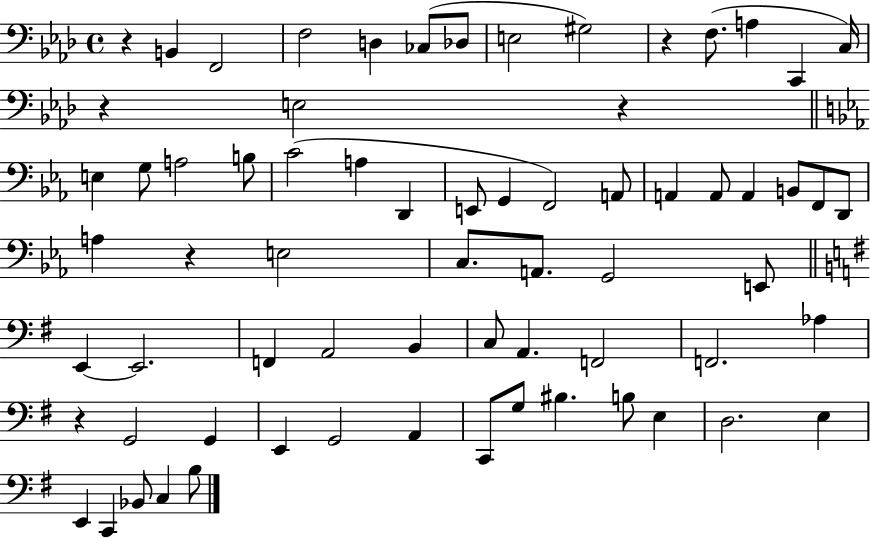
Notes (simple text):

R/q B2/q F2/h F3/h D3/q Cb3/e Db3/e E3/h G#3/h R/q F3/e. A3/q C2/q C3/s R/q E3/h R/q E3/q G3/e A3/h B3/e C4/h A3/q D2/q E2/e G2/q F2/h A2/e A2/q A2/e A2/q B2/e F2/e D2/e A3/q R/q E3/h C3/e. A2/e. G2/h E2/e E2/q E2/h. F2/q A2/h B2/q C3/e A2/q. F2/h F2/h. Ab3/q R/q G2/h G2/q E2/q G2/h A2/q C2/e G3/e B#3/q. B3/e E3/q D3/h. E3/q E2/q C2/q Bb2/e C3/q B3/e